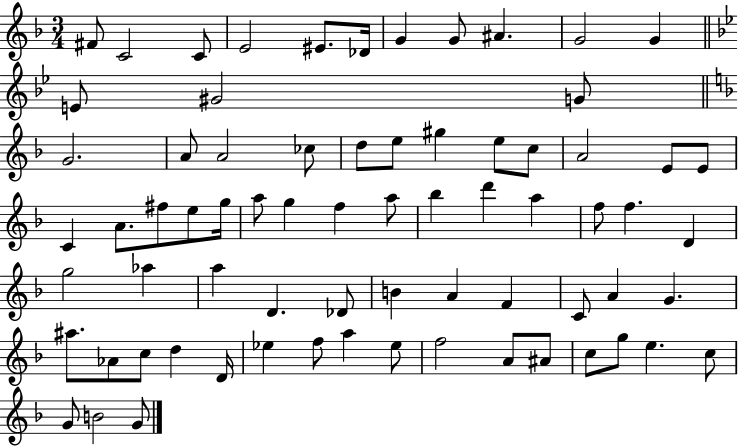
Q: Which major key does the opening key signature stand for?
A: F major